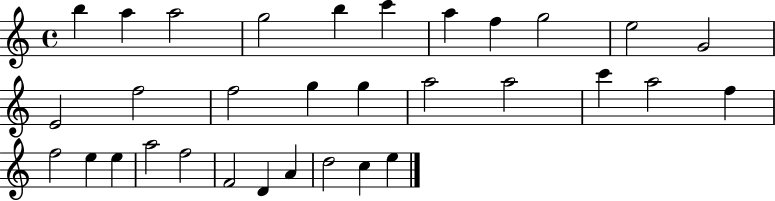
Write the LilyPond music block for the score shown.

{
  \clef treble
  \time 4/4
  \defaultTimeSignature
  \key c \major
  b''4 a''4 a''2 | g''2 b''4 c'''4 | a''4 f''4 g''2 | e''2 g'2 | \break e'2 f''2 | f''2 g''4 g''4 | a''2 a''2 | c'''4 a''2 f''4 | \break f''2 e''4 e''4 | a''2 f''2 | f'2 d'4 a'4 | d''2 c''4 e''4 | \break \bar "|."
}